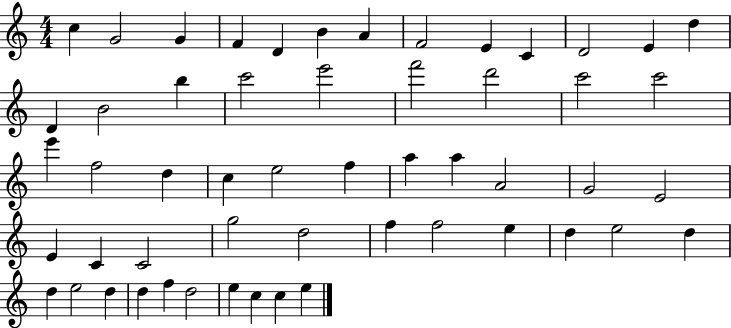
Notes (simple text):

C5/q G4/h G4/q F4/q D4/q B4/q A4/q F4/h E4/q C4/q D4/h E4/q D5/q D4/q B4/h B5/q C6/h E6/h F6/h D6/h C6/h C6/h E6/q F5/h D5/q C5/q E5/h F5/q A5/q A5/q A4/h G4/h E4/h E4/q C4/q C4/h G5/h D5/h F5/q F5/h E5/q D5/q E5/h D5/q D5/q E5/h D5/q D5/q F5/q D5/h E5/q C5/q C5/q E5/q